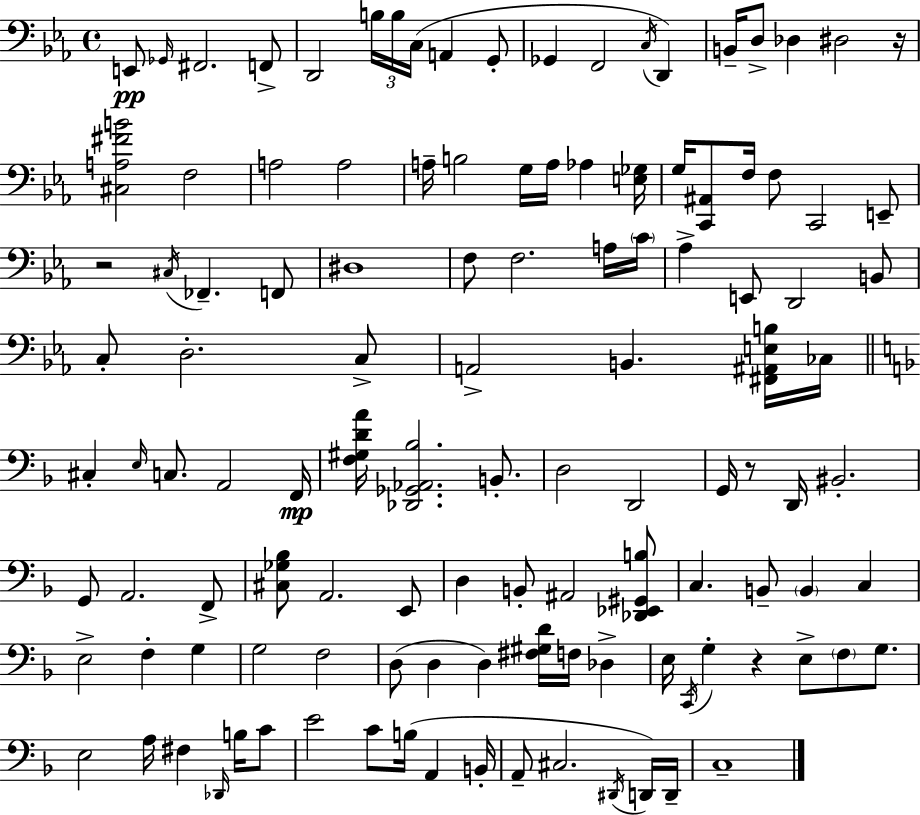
E2/e {Gb2/s} F#2/h. F2/e D2/h 3(B3/s B3/s C3/s) A2/q G2/e Gb2/q F2/h {C3/s} D2/q B2/s D3/e Db3/q D#3/h R/s [C#3,A3,F#4,B4]/h F3/h A3/h A3/h A3/s B3/h G3/s A3/s Ab3/q [E3,Gb3]/s G3/s [C2,A#2]/e F3/s F3/e C2/h E2/e R/h {C#3/s} Fb2/q. F2/e D#3/w F3/e F3/h. A3/s C4/s Ab3/q E2/e D2/h B2/e C3/e D3/h. C3/e A2/h B2/q. [F#2,A#2,E3,B3]/s Cb3/s C#3/q {E3/s} C3/e. A2/h F2/s [F3,G#3,D4,A4]/s [Db2,Gb2,Ab2,Bb3]/h. B2/e. D3/h D2/h G2/s R/e D2/s B#2/h. G2/e A2/h. F2/e [C#3,Gb3,Bb3]/e A2/h. E2/e D3/q B2/e A#2/h [Db2,Eb2,G#2,B3]/e C3/q. B2/e B2/q C3/q E3/h F3/q G3/q G3/h F3/h D3/e D3/q D3/q [F#3,G#3,D4]/s F3/s Db3/q E3/s {C2/s} G3/q R/q E3/e F3/e G3/e. E3/h A3/s F#3/q {Db2/s} B3/s C4/e E4/h C4/e B3/s A2/q B2/s A2/e C#3/h. {D#2/s} D2/s D2/s C3/w